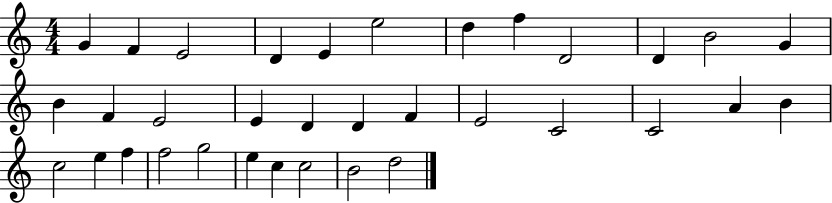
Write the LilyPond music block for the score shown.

{
  \clef treble
  \numericTimeSignature
  \time 4/4
  \key c \major
  g'4 f'4 e'2 | d'4 e'4 e''2 | d''4 f''4 d'2 | d'4 b'2 g'4 | \break b'4 f'4 e'2 | e'4 d'4 d'4 f'4 | e'2 c'2 | c'2 a'4 b'4 | \break c''2 e''4 f''4 | f''2 g''2 | e''4 c''4 c''2 | b'2 d''2 | \break \bar "|."
}